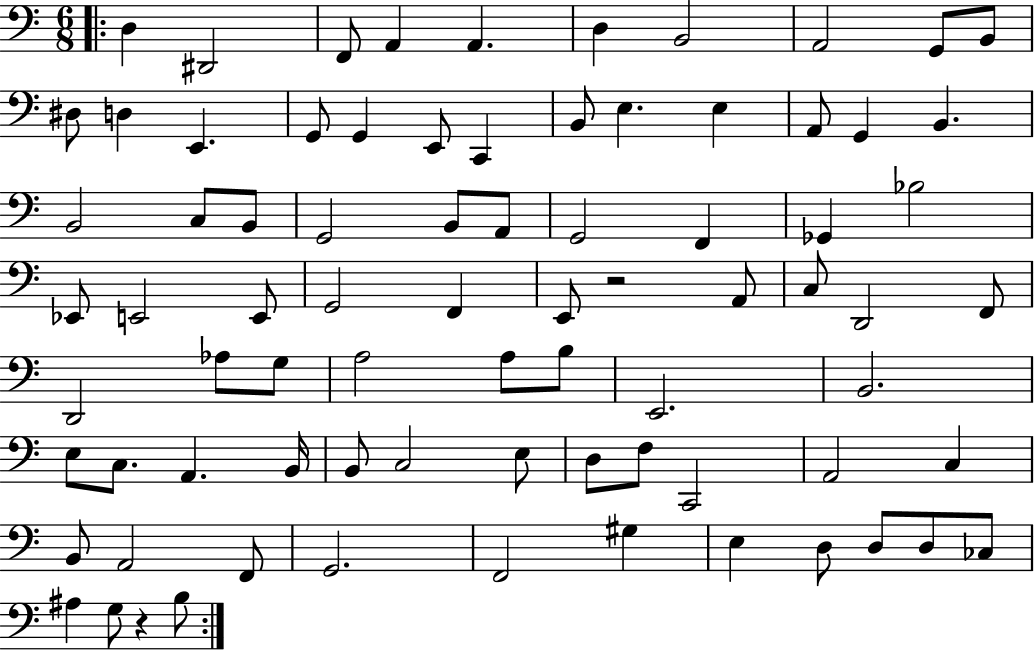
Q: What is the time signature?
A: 6/8